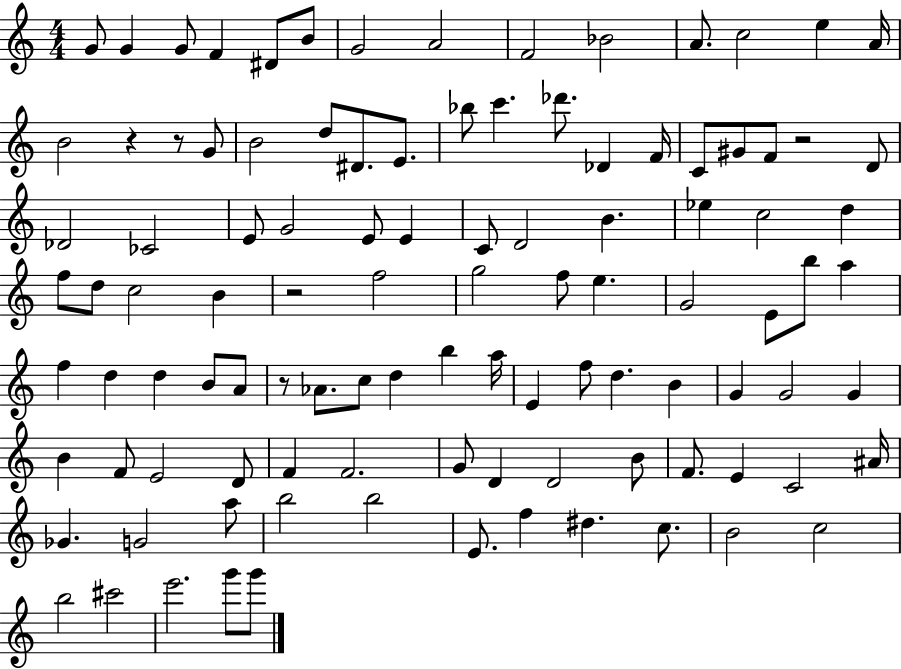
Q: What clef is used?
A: treble